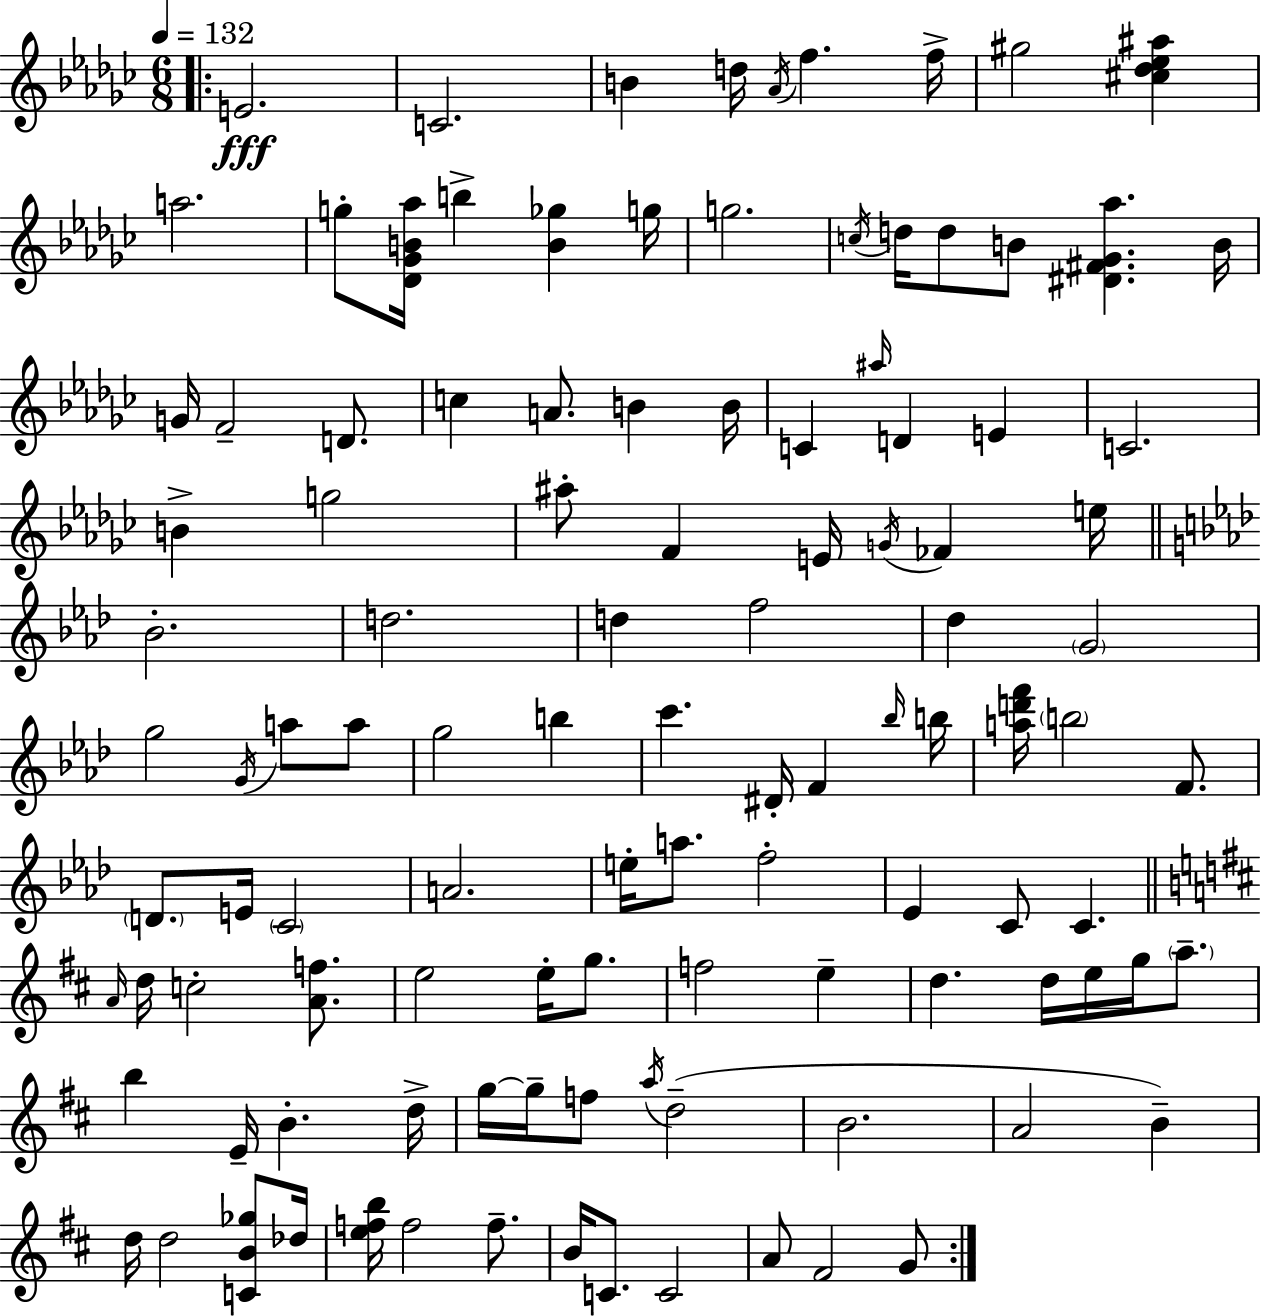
X:1
T:
M:6/8
L:1/8
Q:1/4=132
K:Ebm
|: !fff!=E6 | =C6 | =B2 =d/2 {/A/2} f3 !accent!f/2 | ^g4 [^cde^a]2 |
=a6 | .=g [D_G=Ba]/2 !accent!=b2 [=B_g]2 =g/2 | =g6 | {/=c/2} =d/2 =d =B [^D^FGa]3 =B/2 |
=G/2 !tenuto!F4 =D3/2 | =c2 =A3/2 =B2 =B/2 | =C2 {^a/2} =D2 =E2 | =C6 |
!accent!=B2 =g4 | .^a F2 =E/2 {/=G/2} _F2 =e/2 ||
K:Ab
.B6 | =d6 | =d2 f4 | d2 G4 |
g4 {/G/2} =a =a | g4 =b2 | c'3 .^D/2 F2 {b/2} =b/2 | [=a=d'f']/2 =b4 F3/2 |
=D3/2 =E/2 C4 | =A6 | .=e/2 =a3/2 .f4 | E2 C C3 ||
K:D
{A/2} d/2 .=c4 [A=f]3/2 | e4 .e/2 g3/2 | =f4 !tenuto!e2 | d3 d/2 e/2 g/2 !tenuto!a3/2 |
b2 !tenuto!E/2 .B3 !accent!d/2 | g/2- !tenuto!g/2 =f {/a/2} (!tenuto!d4 | B6 | A4 !tenuto!B2) |
d/2 d4 [=CB_g] _d/2 | [e=fb]/2 =f4 !tenuto!=f3/2 | B/2 =C3/2 =C4 | A F4 G :|